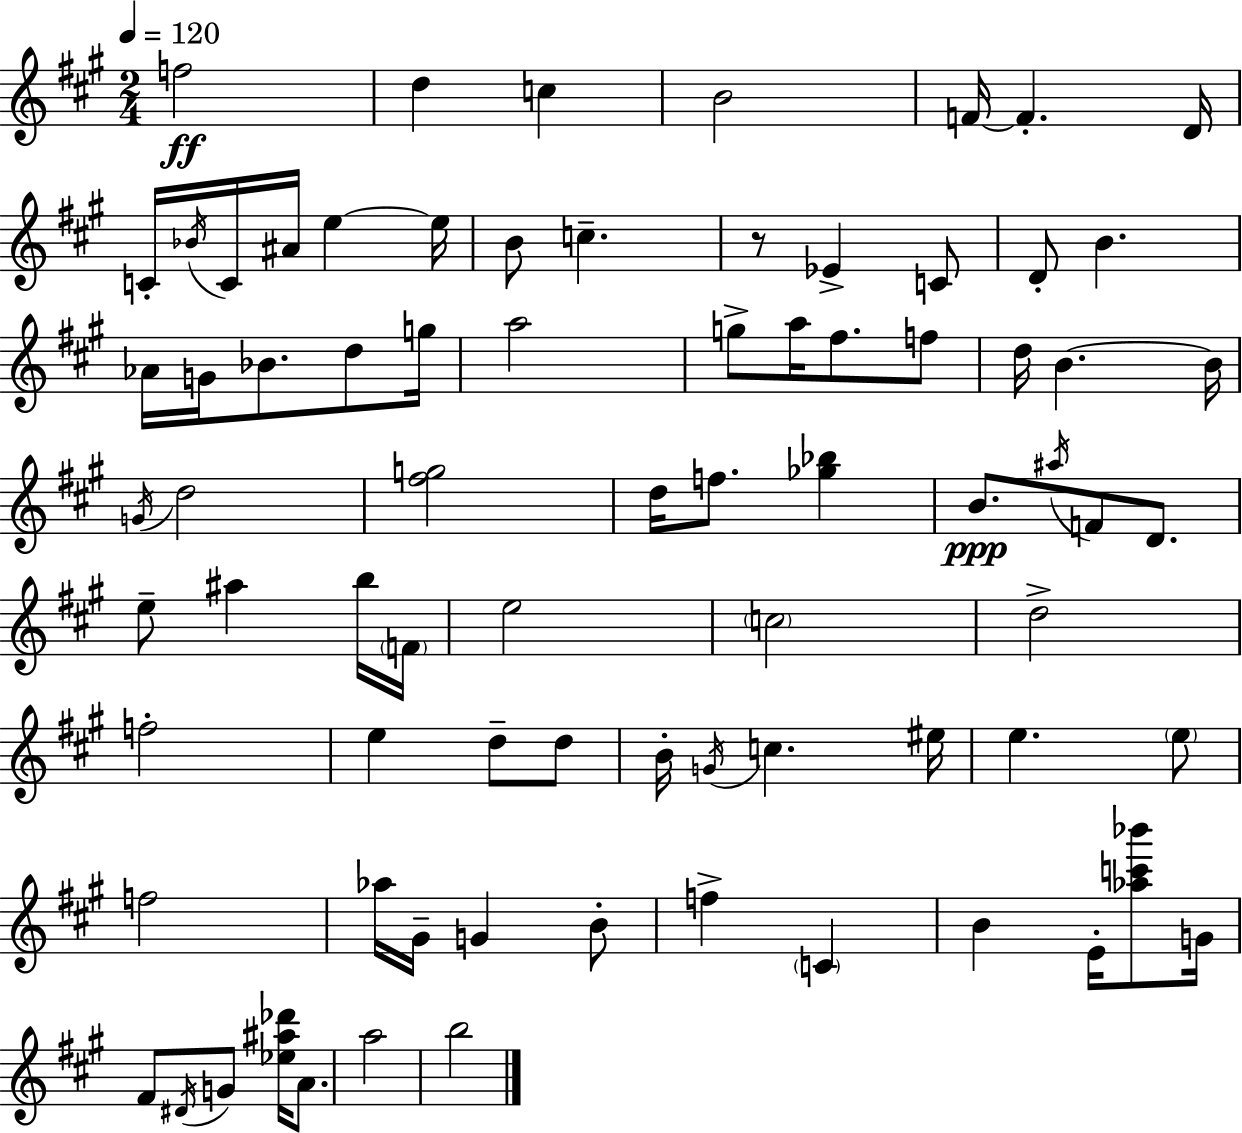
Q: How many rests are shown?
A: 1